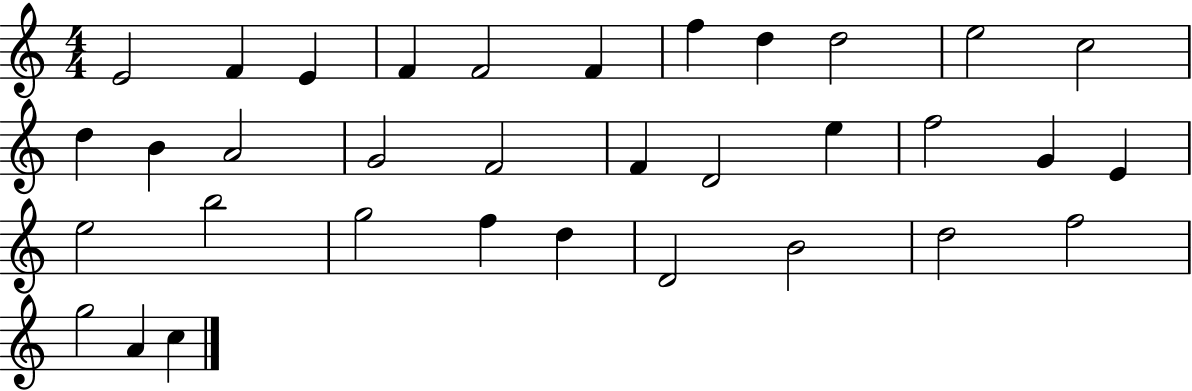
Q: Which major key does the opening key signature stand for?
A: C major